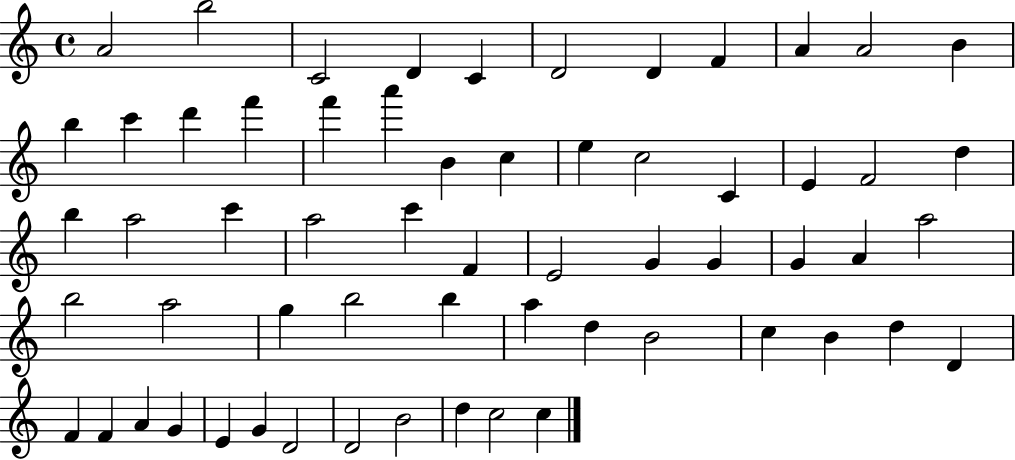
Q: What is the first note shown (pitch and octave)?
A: A4